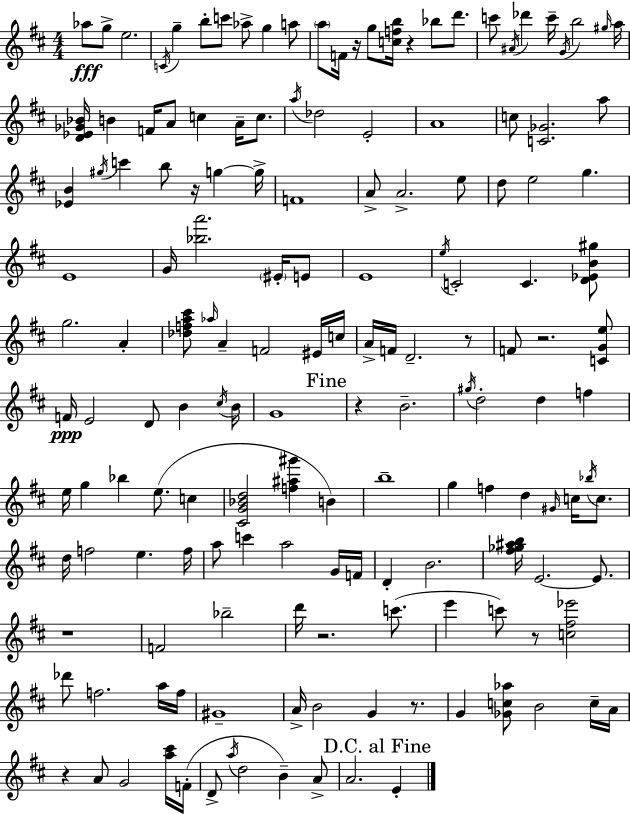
Ab5/e G5/e E5/h. {C4/s} G5/q B5/e C6/e Ab5/e G5/q A5/e A5/e F4/s R/s G5/e [C5,F5,B5]/s R/q Bb5/e D6/e. C6/e {A#4/s} Db6/q C6/s {G4/s} B5/h {G#5/s} A5/s [D4,Eb4,Gb4,Bb4]/s B4/q F4/s A4/e C5/q A4/s C5/e. {A5/s} Db5/h E4/h A4/w C5/e [C4,Gb4]/h. A5/e [Eb4,B4]/q {G#5/s} C6/q B5/e R/s G5/q G5/s F4/w A4/e A4/h. E5/e D5/e E5/h G5/q. E4/w G4/s [Bb5,A6]/h. E#4/s E4/e E4/w {E5/s} C4/h C4/q. [D4,Eb4,B4,G#5]/e G5/h. A4/q [Db5,F5,A5,C#6]/e {Ab5/s} A4/q F4/h E#4/s C5/s A4/s F4/s D4/h. R/e F4/e R/h. [C4,G4,E5]/e F4/s E4/h D4/e B4/q {C#5/s} B4/s G4/w R/q B4/h. {G#5/s} D5/h D5/q F5/q E5/s G5/q Bb5/q E5/e. C5/q [C#4,G4,Bb4,D5]/h [F5,A#5,G#6]/q B4/q B5/w G5/q F5/q D5/q {G#4/s} C5/s {Bb5/s} C5/e. D5/s F5/h E5/q. F5/s A5/e C6/q A5/h G4/s F4/s D4/q B4/h. [F#5,Gb5,A#5,B5]/s E4/h. E4/e. R/w F4/h Bb5/h D6/s R/h. C6/e. E6/q C6/e R/e [C5,F#5,Eb6]/h Db6/e F5/h. A5/s F5/s G#4/w A4/s B4/h G4/q R/e. G4/q [Gb4,C5,Ab5]/e B4/h C5/s A4/s R/q A4/e G4/h [A5,C#6]/s F4/s D4/e {A5/s} D5/h B4/q A4/e A4/h. E4/q